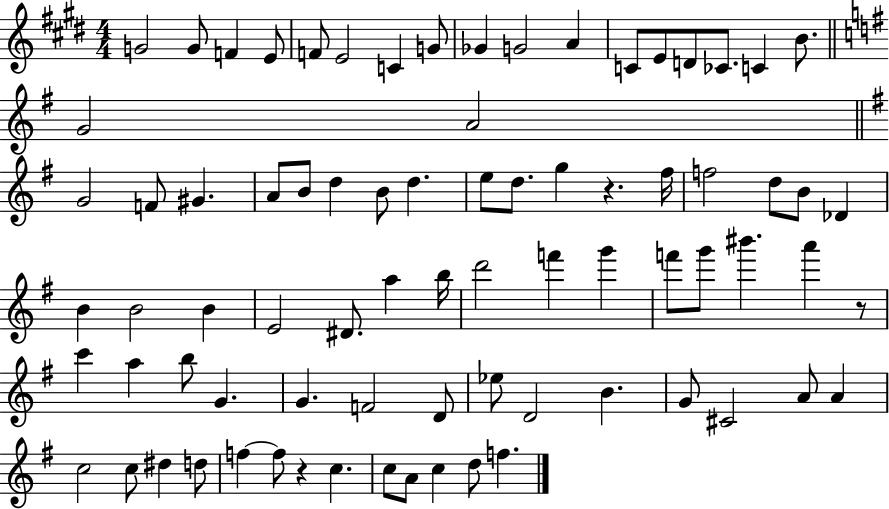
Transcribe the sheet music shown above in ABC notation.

X:1
T:
M:4/4
L:1/8
K:E
=G4 =G =F2 E | =F E4 =C2 =G | _G2 =G4 A2 | =C E =D _C3/2 =C2 B3/2 ||
K:G
G4 A4 ||
K:Em
G4 =F ^G3 | A B d2 B d3 | e d3/2 g2 z3 f/2 | =f4 d B _D2 |
B2 B4 B2 | E4 ^D3/2 a2 b/2 | d'4 =f'2 g'2 | =f' g' ^b'3 a'2 z |
c'2 a2 b G3 | G3 =F4 D | _e D4 B3 | G ^C4 A A2 |
c4 c ^d2 =d | =f2- =f z2 c3 | c A c2 d =f3 |]